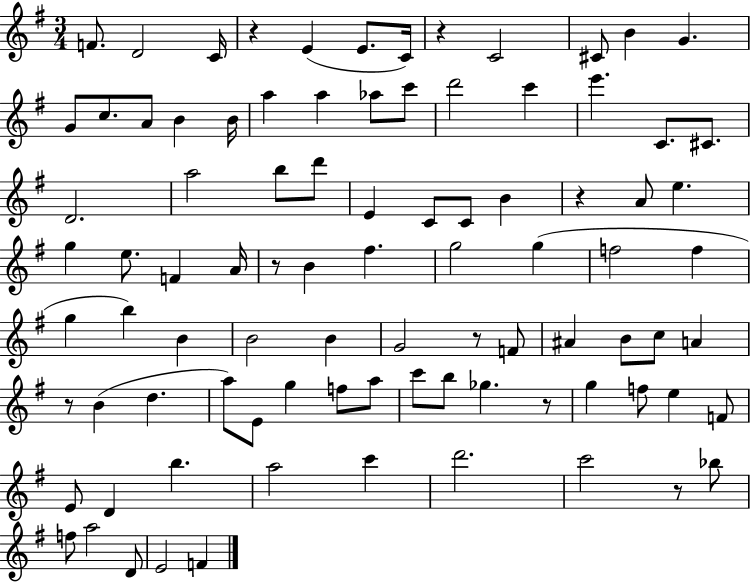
F4/e. D4/h C4/s R/q E4/q E4/e. C4/s R/q C4/h C#4/e B4/q G4/q. G4/e C5/e. A4/e B4/q B4/s A5/q A5/q Ab5/e C6/e D6/h C6/q E6/q. C4/e. C#4/e. D4/h. A5/h B5/e D6/e E4/q C4/e C4/e B4/q R/q A4/e E5/q. G5/q E5/e. F4/q A4/s R/e B4/q F#5/q. G5/h G5/q F5/h F5/q G5/q B5/q B4/q B4/h B4/q G4/h R/e F4/e A#4/q B4/e C5/e A4/q R/e B4/q D5/q. A5/e E4/e G5/q F5/e A5/e C6/e B5/e Gb5/q. R/e G5/q F5/e E5/q F4/e E4/e D4/q B5/q. A5/h C6/q D6/h. C6/h R/e Bb5/e F5/e A5/h D4/e E4/h F4/q